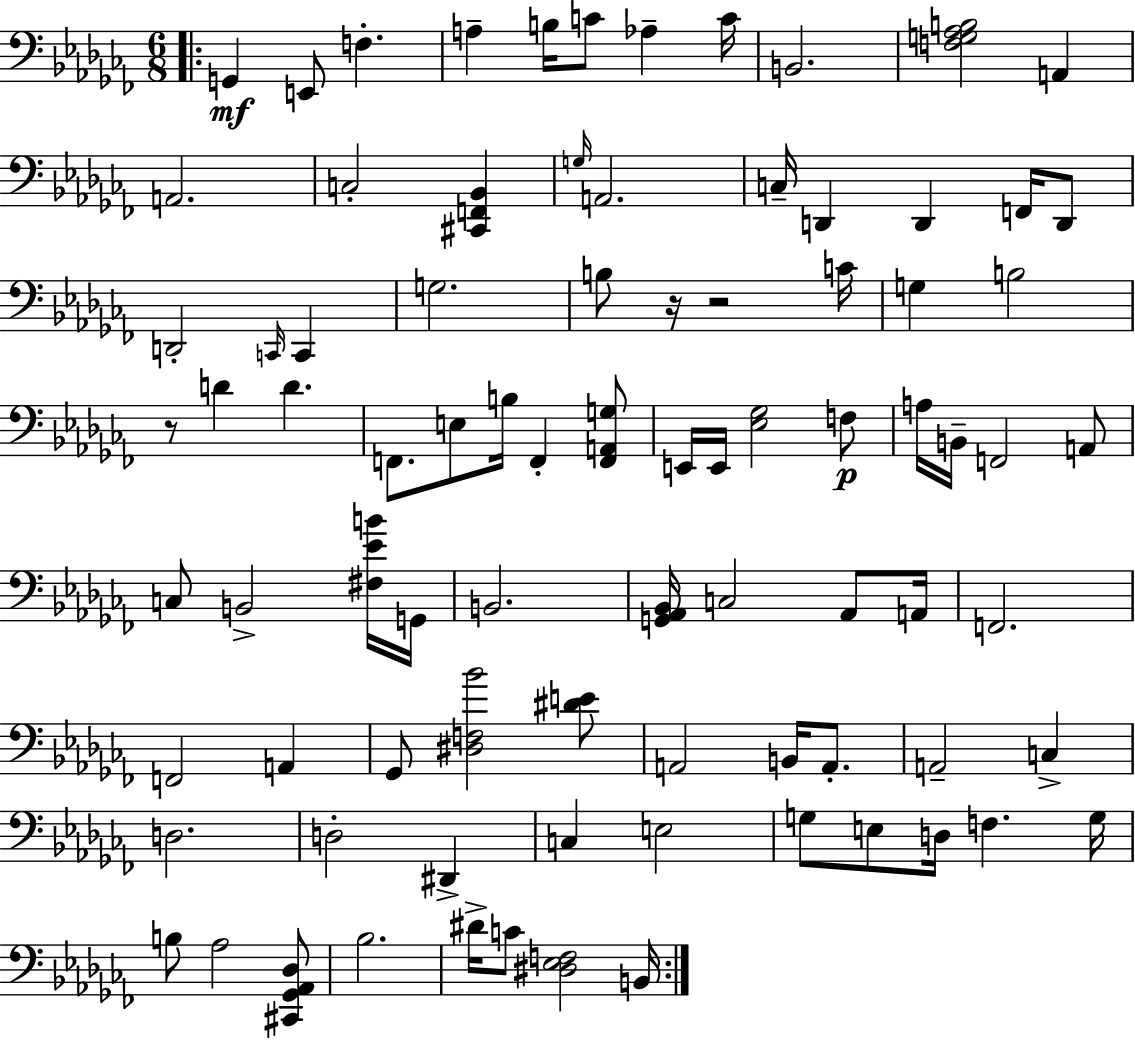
X:1
T:
M:6/8
L:1/8
K:Abm clef=bass
|: !mf!=G,,2 =E,, .=F,3 | !tenuto!=A,2 =B,/2 =C !tenuto!_A,2 =C/2 | =B,,6 | [=F,=G,A,=B,]4 =A,,2 |
=A,,6 | .=C,4 [^C,,=F,,B,,]2 | {=G,/2} =A,,6 | !tenuto!=C,/2 =D,,2 =D,,2 =F,,/2 =D,, |
.=D,,4 {=C,,/2} =C,,2 | =G,6 | =B, z/2 z4 =C/2 | =G,2 =B,4 |
z =D2 =D3 | =F,,3/2 =E, =B,/2 .=F,,2 [=F,,=A,,=G,] | =E,,/2 =E,,/2 [_E,G,]4 !p!=F, | =A,/2 !tenuto!=B,,/2 =F,,4 =A,, |
=C, !accent!=B,,4 [^F,E=B]/2 =G,,/2 | =B,,6 | [=G,,A,,B,,]/2 =C,4 A,, =A,,/2 | =F,,6 |
=F,,4 =A,,2 | G,, [^D,=F,B]4 [^D=E] | =A,,4 =B,,/2 .=A,,3/2 | !tenuto!=A,,4 !accent!=C,2 |
=D,6 | .=D,4 !accent!^D,,2 | =C,2 =E,4 | =G, =E, =D,/2 =F,3 =G,/2 |
=B, A,4 [^C,,G,,A,,D,] | B,6 | !accent!^D/2 =C [^D,E,=F,]4 =B,,/2 :|